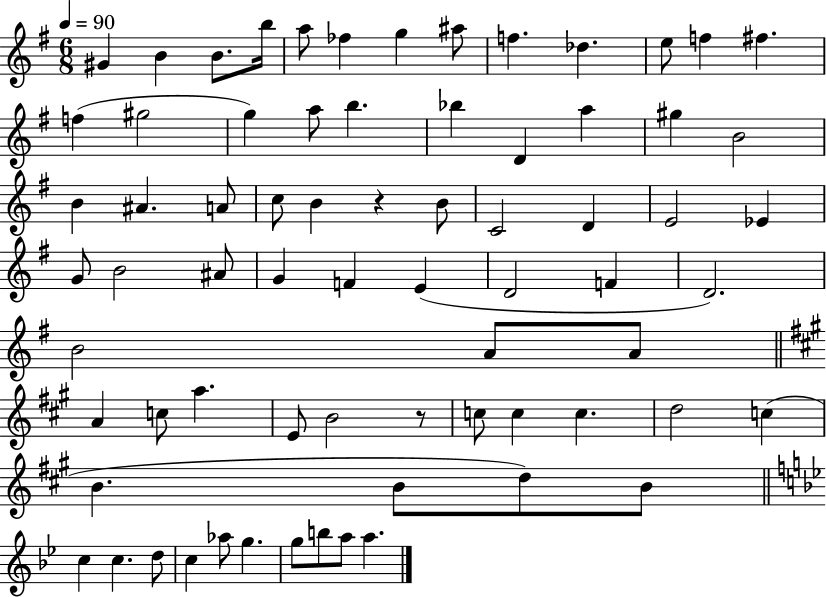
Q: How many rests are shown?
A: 2